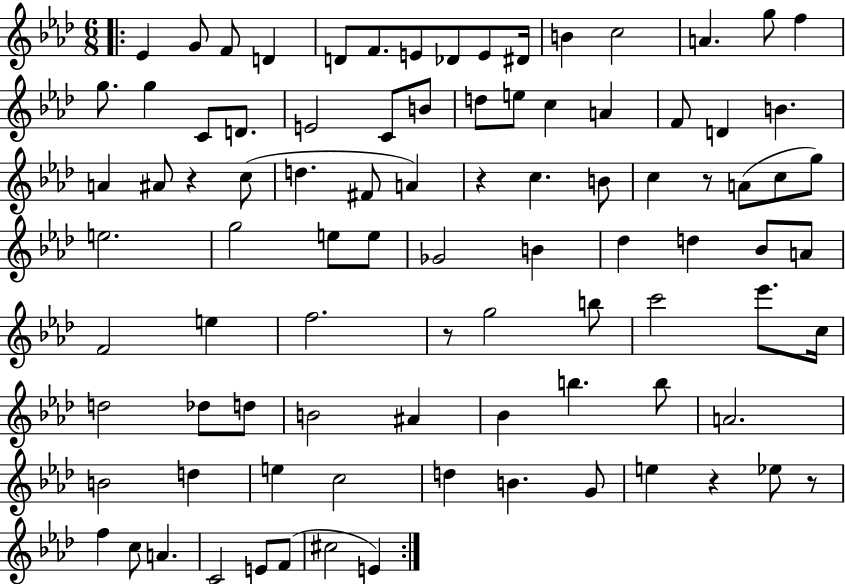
{
  \clef treble
  \numericTimeSignature
  \time 6/8
  \key aes \major
  \repeat volta 2 { \bar ".|:" ees'4 g'8 f'8 d'4 | d'8 f'8. e'8 des'8 e'8 dis'16 | b'4 c''2 | a'4. g''8 f''4 | \break g''8. g''4 c'8 d'8. | e'2 c'8 b'8 | d''8 e''8 c''4 a'4 | f'8 d'4 b'4. | \break a'4 ais'8 r4 c''8( | d''4. fis'8 a'4) | r4 c''4. b'8 | c''4 r8 a'8( c''8 g''8) | \break e''2. | g''2 e''8 e''8 | ges'2 b'4 | des''4 d''4 bes'8 a'8 | \break f'2 e''4 | f''2. | r8 g''2 b''8 | c'''2 ees'''8. c''16 | \break d''2 des''8 d''8 | b'2 ais'4 | bes'4 b''4. b''8 | a'2. | \break b'2 d''4 | e''4 c''2 | d''4 b'4. g'8 | e''4 r4 ees''8 r8 | \break f''4 c''8 a'4. | c'2 e'8 f'8( | cis''2 e'4) | }
}